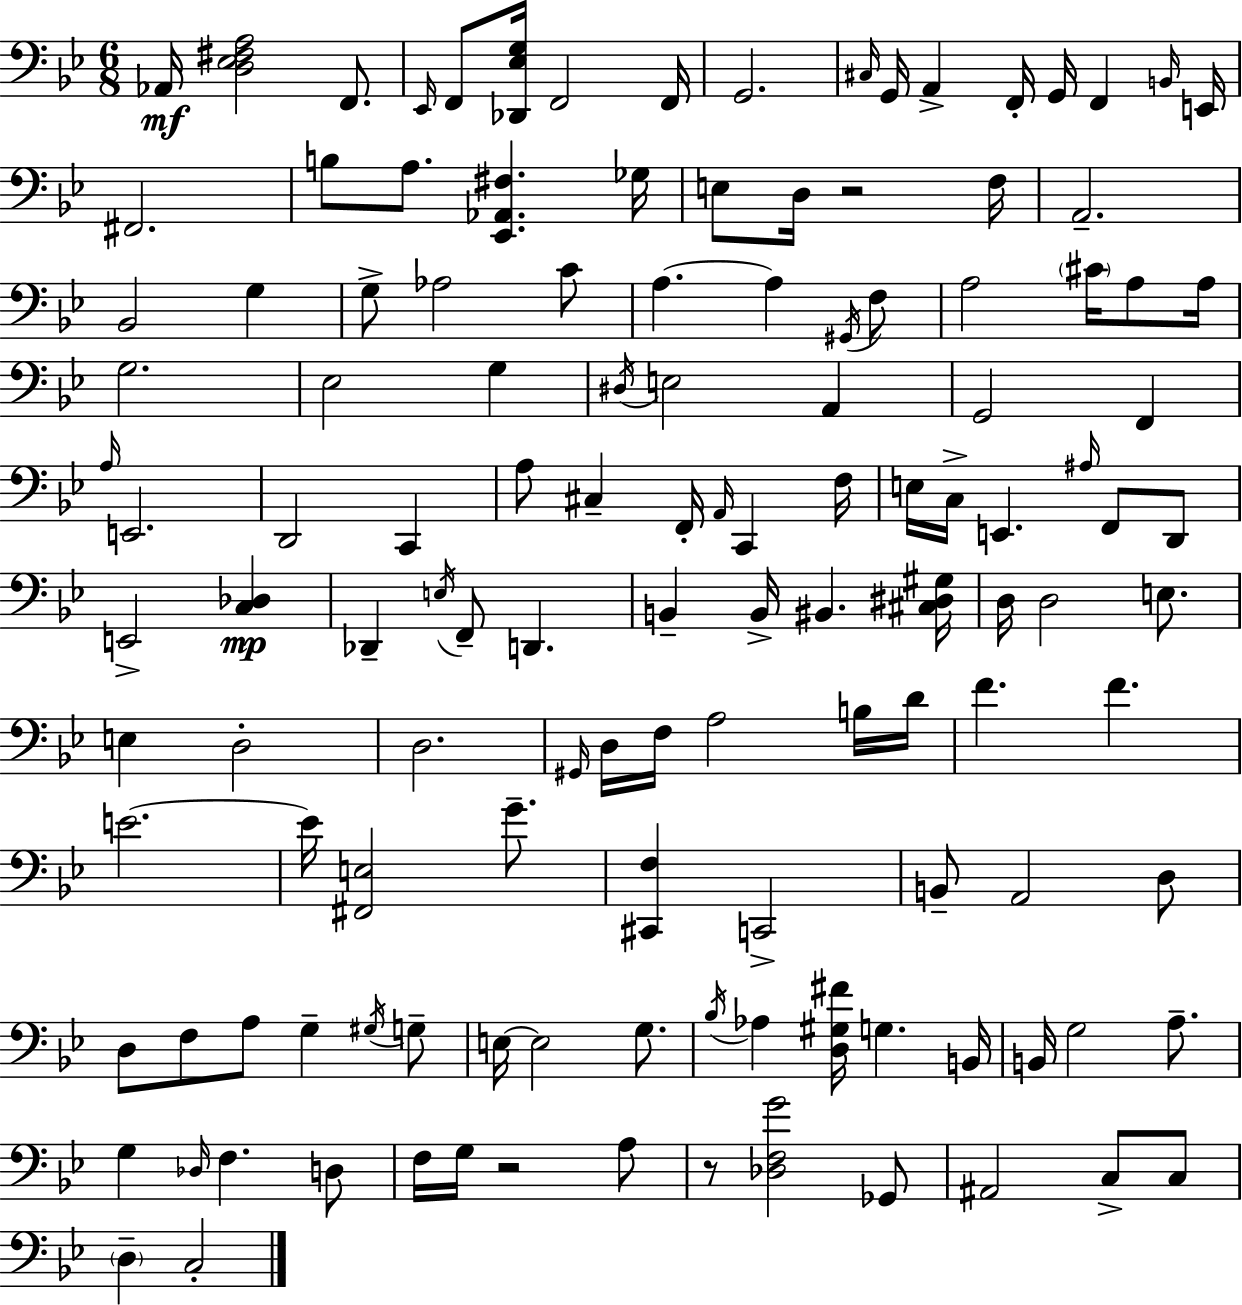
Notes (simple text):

Ab2/s [D3,Eb3,F#3,A3]/h F2/e. {Eb2/s} F2/e [Db2,Eb3,G3]/s F2/h F2/s G2/h. {C#3/s} G2/s A2/q F2/s G2/s F2/q {B2/s} E2/s F#2/h. B3/e A3/e. [Eb2,Ab2,F#3]/q. Gb3/s E3/e D3/s R/h F3/s A2/h. Bb2/h G3/q G3/e Ab3/h C4/e A3/q. A3/q {G#2/s} F3/e A3/h C#4/s A3/e A3/s G3/h. Eb3/h G3/q {D#3/s} E3/h A2/q G2/h F2/q {A3/s} E2/h. D2/h C2/q A3/e C#3/q F2/s {A2/s} C2/q F3/s E3/s C3/s E2/q. {A#3/s} F2/e D2/e E2/h [C3,Db3]/q Db2/q {E3/s} F2/e D2/q. B2/q B2/s B#2/q. [C#3,D#3,G#3]/s D3/s D3/h E3/e. E3/q D3/h D3/h. {G#2/s} D3/s F3/s A3/h B3/s D4/s F4/q. F4/q. E4/h. E4/s [F#2,E3]/h G4/e. [C#2,F3]/q C2/h B2/e A2/h D3/e D3/e F3/e A3/e G3/q {G#3/s} G3/e E3/s E3/h G3/e. {Bb3/s} Ab3/q [D3,G#3,F#4]/s G3/q. B2/s B2/s G3/h A3/e. G3/q {Db3/s} F3/q. D3/e F3/s G3/s R/h A3/e R/e [Db3,F3,G4]/h Gb2/e A#2/h C3/e C3/e D3/q C3/h